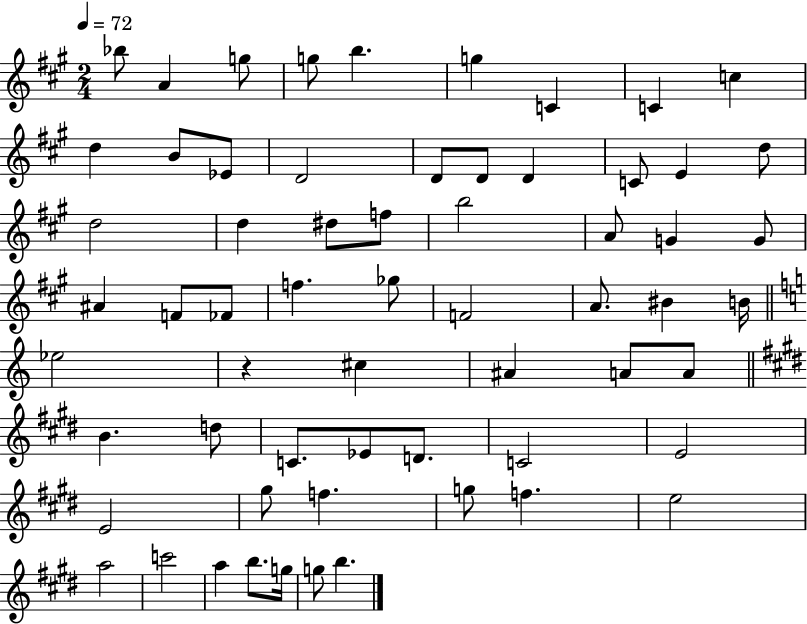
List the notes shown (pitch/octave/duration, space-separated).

Bb5/e A4/q G5/e G5/e B5/q. G5/q C4/q C4/q C5/q D5/q B4/e Eb4/e D4/h D4/e D4/e D4/q C4/e E4/q D5/e D5/h D5/q D#5/e F5/e B5/h A4/e G4/q G4/e A#4/q F4/e Fb4/e F5/q. Gb5/e F4/h A4/e. B#4/q B4/s Eb5/h R/q C#5/q A#4/q A4/e A4/e B4/q. D5/e C4/e. Eb4/e D4/e. C4/h E4/h E4/h G#5/e F5/q. G5/e F5/q. E5/h A5/h C6/h A5/q B5/e. G5/s G5/e B5/q.